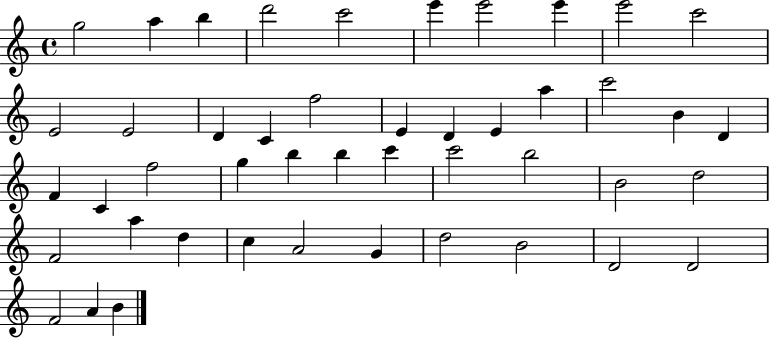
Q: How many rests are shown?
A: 0